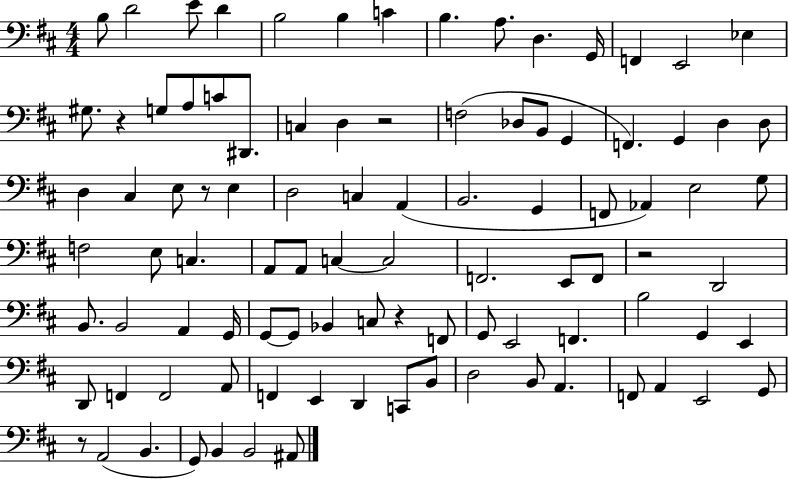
B3/e D4/h E4/e D4/q B3/h B3/q C4/q B3/q. A3/e. D3/q. G2/s F2/q E2/h Eb3/q G#3/e. R/q G3/e A3/e C4/e D#2/e. C3/q D3/q R/h F3/h Db3/e B2/e G2/q F2/q. G2/q D3/q D3/e D3/q C#3/q E3/e R/e E3/q D3/h C3/q A2/q B2/h. G2/q F2/e Ab2/q E3/h G3/e F3/h E3/e C3/q. A2/e A2/e C3/q C3/h F2/h. E2/e F2/e R/h D2/h B2/e. B2/h A2/q G2/s G2/e G2/e Bb2/q C3/e R/q F2/e G2/e E2/h F2/q. B3/h G2/q E2/q D2/e F2/q F2/h A2/e F2/q E2/q D2/q C2/e B2/e D3/h B2/e A2/q. F2/e A2/q E2/h G2/e R/e A2/h B2/q. G2/e B2/q B2/h A#2/e